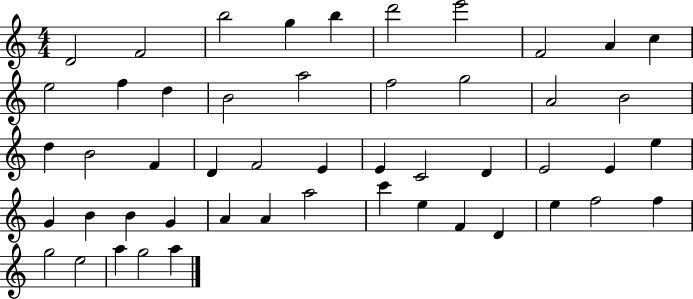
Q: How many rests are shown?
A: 0